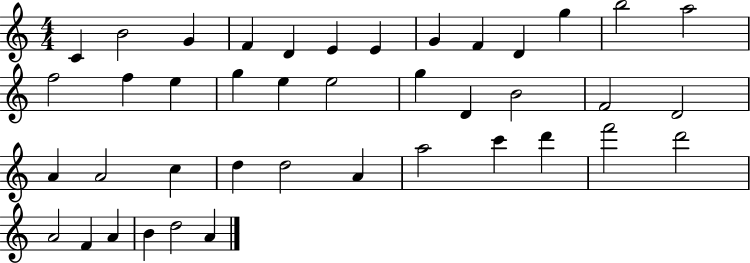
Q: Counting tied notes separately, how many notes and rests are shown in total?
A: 41